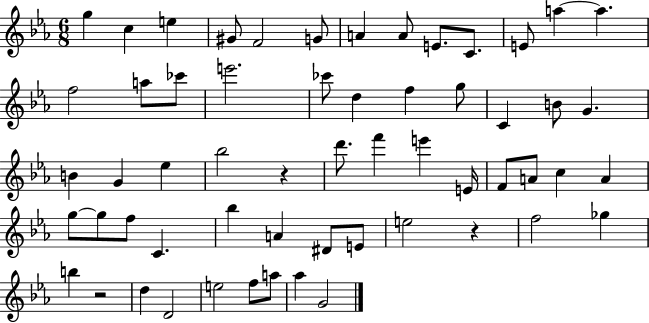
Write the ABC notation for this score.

X:1
T:
M:6/8
L:1/8
K:Eb
g2 c2 =e2 | ^G F4 =G | =A2 =A =E3/2 C3/2 | =E =a2- =a3 |
f4 =a _c' | =e'6 | _c' d2 f2 g | C2 =B G3 |
=B2 G2 e2 | b4 z2 | d'3/2 f'2 =e'2 =E/2 | F =A c2 =A2 |
g- g f C3 | b2 =A2 ^D =E | =e4 z2 | f4 _g2 |
=b2 z4 | d2 D4 | =e4 f =a | a2 G4 |]